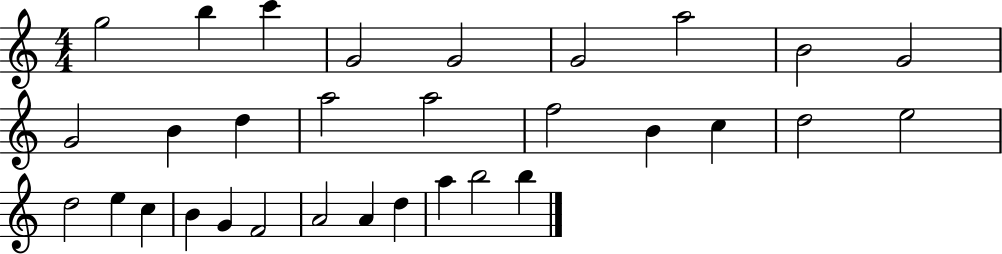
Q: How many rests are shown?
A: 0